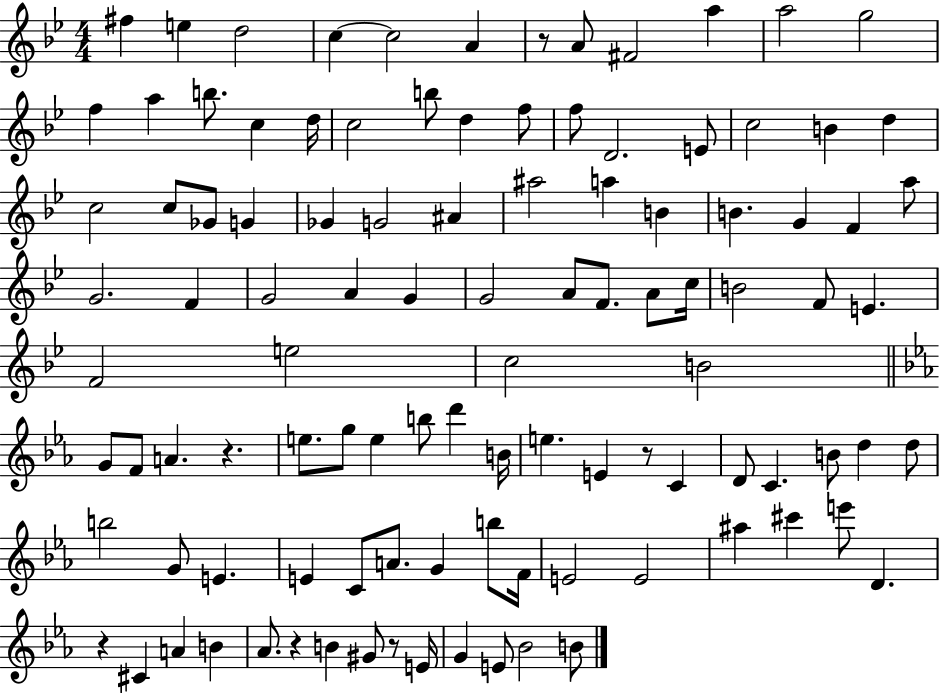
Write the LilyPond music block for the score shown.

{
  \clef treble
  \numericTimeSignature
  \time 4/4
  \key bes \major
  fis''4 e''4 d''2 | c''4~ c''2 a'4 | r8 a'8 fis'2 a''4 | a''2 g''2 | \break f''4 a''4 b''8. c''4 d''16 | c''2 b''8 d''4 f''8 | f''8 d'2. e'8 | c''2 b'4 d''4 | \break c''2 c''8 ges'8 g'4 | ges'4 g'2 ais'4 | ais''2 a''4 b'4 | b'4. g'4 f'4 a''8 | \break g'2. f'4 | g'2 a'4 g'4 | g'2 a'8 f'8. a'8 c''16 | b'2 f'8 e'4. | \break f'2 e''2 | c''2 b'2 | \bar "||" \break \key ees \major g'8 f'8 a'4. r4. | e''8. g''8 e''4 b''8 d'''4 b'16 | e''4. e'4 r8 c'4 | d'8 c'4. b'8 d''4 d''8 | \break b''2 g'8 e'4. | e'4 c'8 a'8. g'4 b''8 f'16 | e'2 e'2 | ais''4 cis'''4 e'''8 d'4. | \break r4 cis'4 a'4 b'4 | aes'8. r4 b'4 gis'8 r8 e'16 | g'4 e'8 bes'2 b'8 | \bar "|."
}